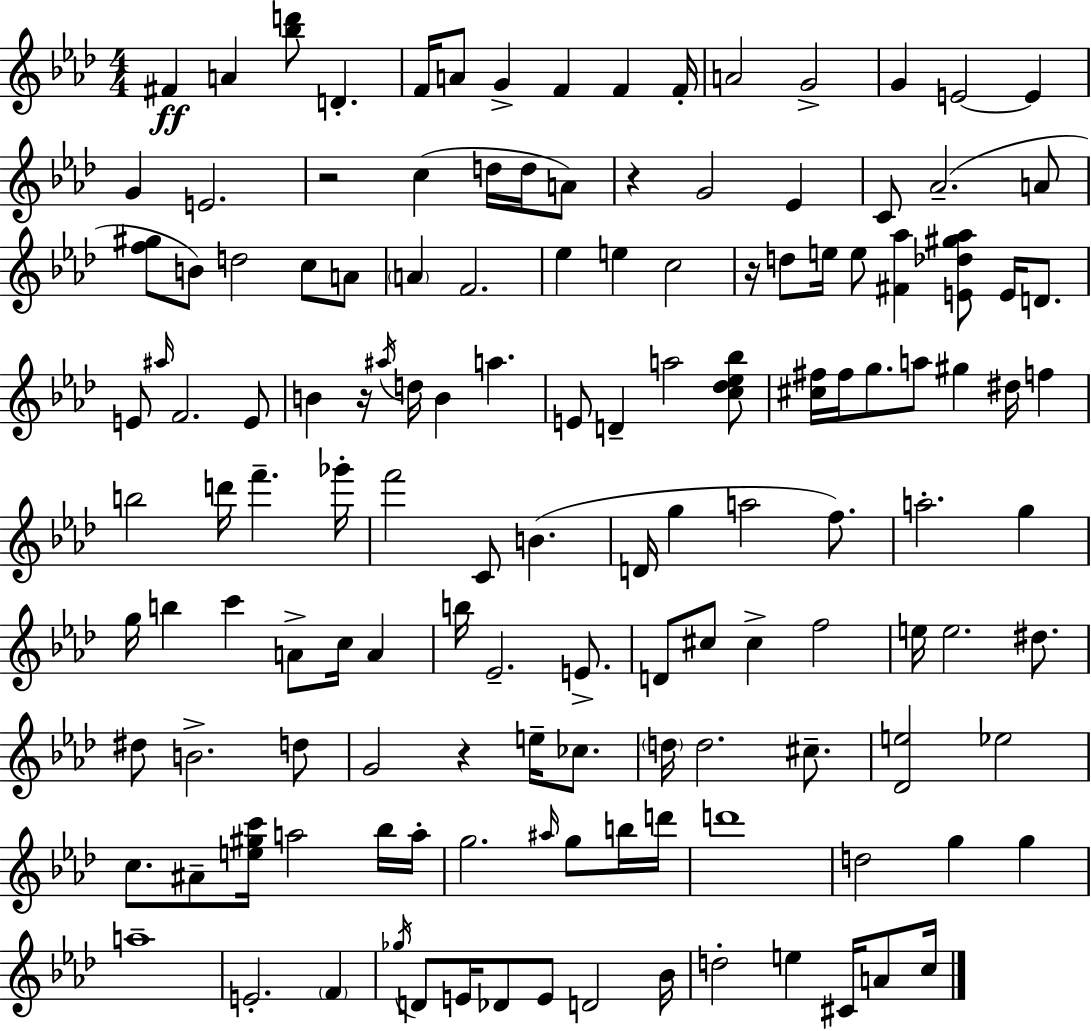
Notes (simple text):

F#4/q A4/q [Bb5,D6]/e D4/q. F4/s A4/e G4/q F4/q F4/q F4/s A4/h G4/h G4/q E4/h E4/q G4/q E4/h. R/h C5/q D5/s D5/s A4/e R/q G4/h Eb4/q C4/e Ab4/h. A4/e [F5,G#5]/e B4/e D5/h C5/e A4/e A4/q F4/h. Eb5/q E5/q C5/h R/s D5/e E5/s E5/e [F#4,Ab5]/q [E4,Db5,G#5,Ab5]/e E4/s D4/e. E4/e {A#5/s} F4/h. E4/e B4/q R/s {A#5/s} D5/s B4/q A5/q. E4/e D4/q A5/h [C5,Db5,Eb5,Bb5]/e [C#5,F#5]/s F#5/s G5/e. A5/e G#5/q D#5/s F5/q B5/h D6/s F6/q. Gb6/s F6/h C4/e B4/q. D4/s G5/q A5/h F5/e. A5/h. G5/q G5/s B5/q C6/q A4/e C5/s A4/q B5/s Eb4/h. E4/e. D4/e C#5/e C#5/q F5/h E5/s E5/h. D#5/e. D#5/e B4/h. D5/e G4/h R/q E5/s Cb5/e. D5/s D5/h. C#5/e. [Db4,E5]/h Eb5/h C5/e. A#4/e [E5,G#5,C6]/s A5/h Bb5/s A5/s G5/h. {A#5/s} G5/e B5/s D6/s D6/w D5/h G5/q G5/q A5/w E4/h. F4/q {Gb5/s} D4/e E4/s Db4/e E4/e D4/h Bb4/s D5/h E5/q C#4/s A4/e C5/s